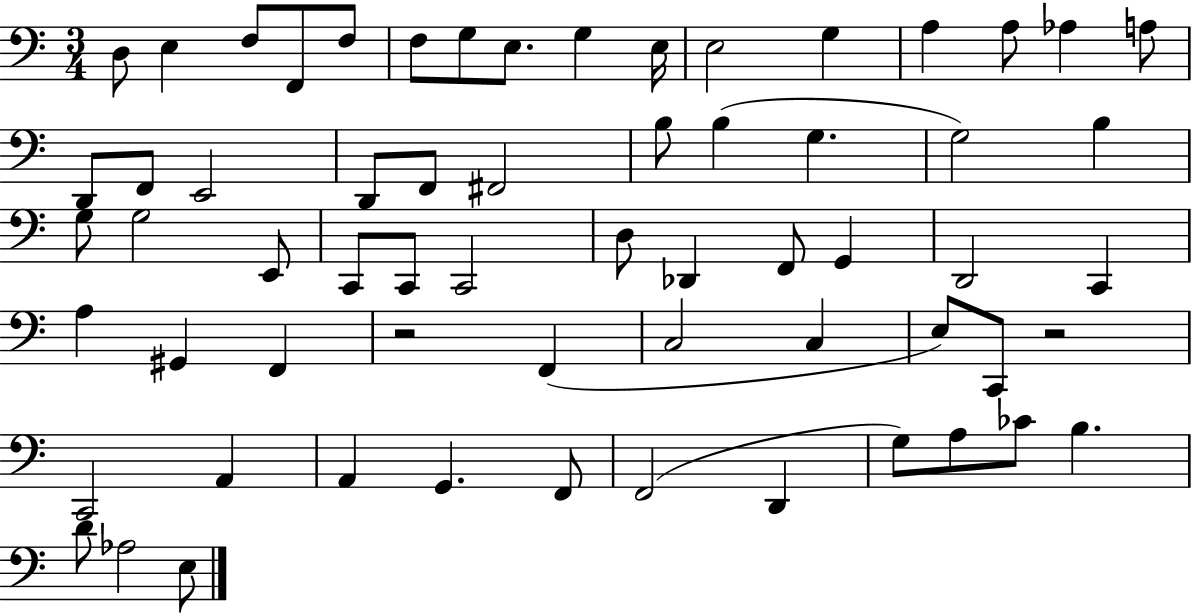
X:1
T:
M:3/4
L:1/8
K:C clef=bass
D, E,2 F, F,, F, | F, G, E,3/2 G,2 E,/2 | E,4 G,2 | A,2 A, _A,2 =A, |
D,, F,, E,,4 | D,, F,, ^F,,4 | B, (B,2 G,3 | G,4) B,2 |
G, G,4 E,, | C,, C,, C,,4 | D, _D,,2 F,, G,,2 | D,,4 C,,2 |
A,2 ^G,,2 F,,2 | z4 (F,,2 | C,4 C,2 | E,) C,, z4 |
C,,4 A,,2 | A,,2 G,,3 F,, | (F,,4 D,,2 | G,) A, _C B,3 |
D _A,4 E, |]